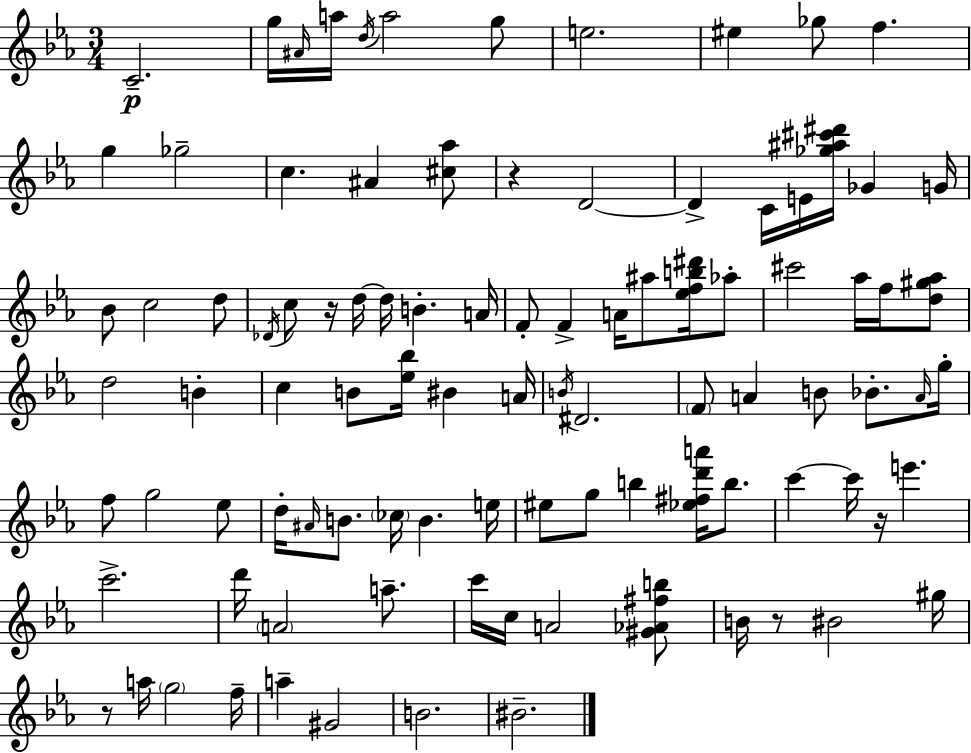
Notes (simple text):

C4/h. G5/s {A#4/s} A5/s {D5/s} A5/h G5/e E5/h. E#5/q Gb5/e F5/q. G5/q Gb5/h C5/q. A#4/q [C#5,Ab5]/e R/q D4/h D4/q C4/s E4/s [Gb5,A#5,C#6,D#6]/s Gb4/q G4/s Bb4/e C5/h D5/e {Db4/s} C5/e R/s D5/s D5/s B4/q. A4/s F4/e F4/q A4/s A#5/e [Eb5,F5,B5,D#6]/s Ab5/e C#6/h Ab5/s F5/s [D5,G#5,Ab5]/e D5/h B4/q C5/q B4/e [Eb5,Bb5]/s B#4/q A4/s {B4/s} D#4/h. F4/e A4/q B4/e Bb4/e. {A4/s} G5/s F5/e G5/h Eb5/e D5/s {A#4/s} B4/e. Cb5/s B4/q. E5/s E#5/e G5/e B5/q [Eb5,F#5,D6,A6]/s B5/e. C6/q C6/s R/s E6/q. C6/h. D6/s A4/h A5/e. C6/s C5/s A4/h [G#4,Ab4,F#5,B5]/e B4/s R/e B#4/h G#5/s R/e A5/s G5/h F5/s A5/q G#4/h B4/h. B#4/h.